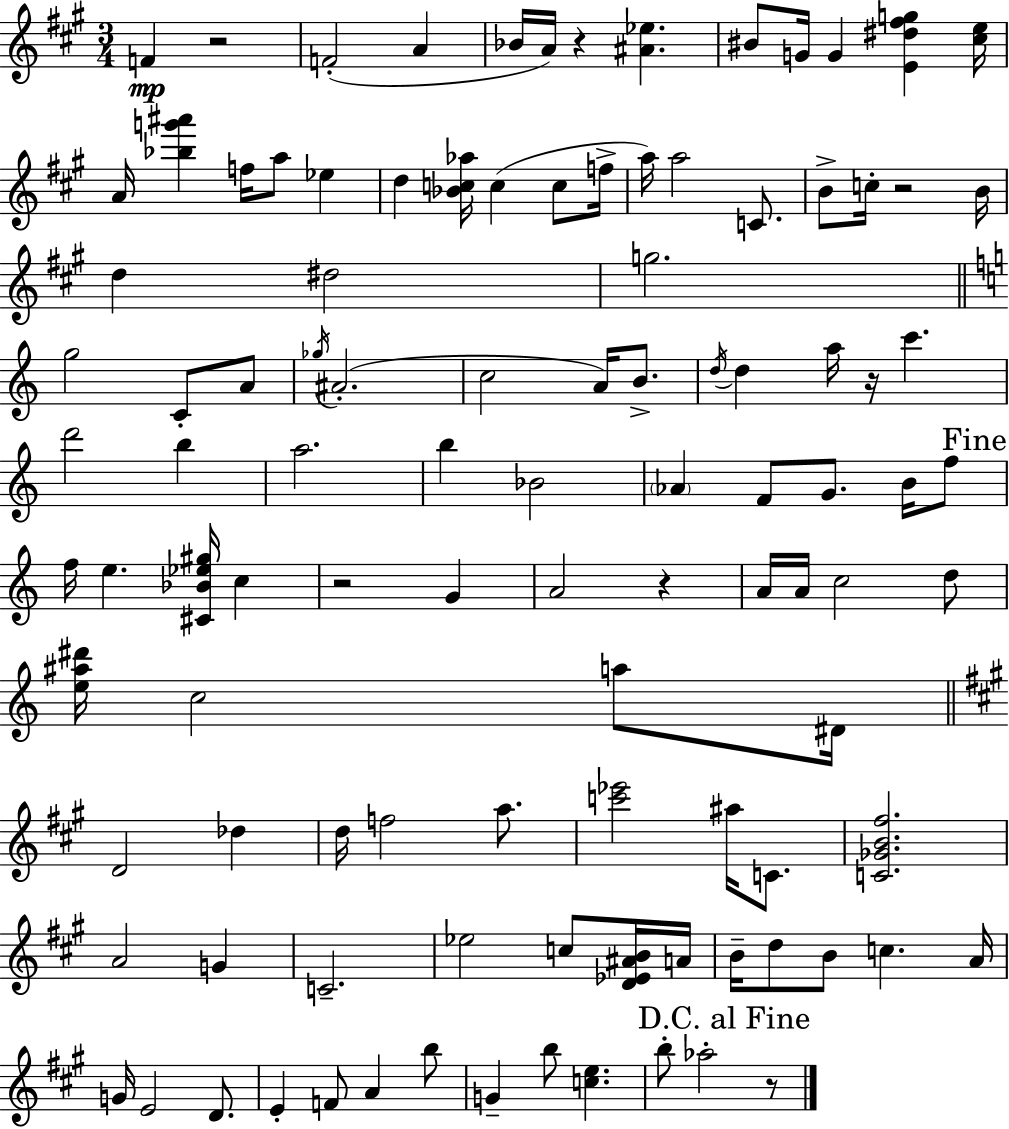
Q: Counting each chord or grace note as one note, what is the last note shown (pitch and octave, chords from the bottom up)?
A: Ab5